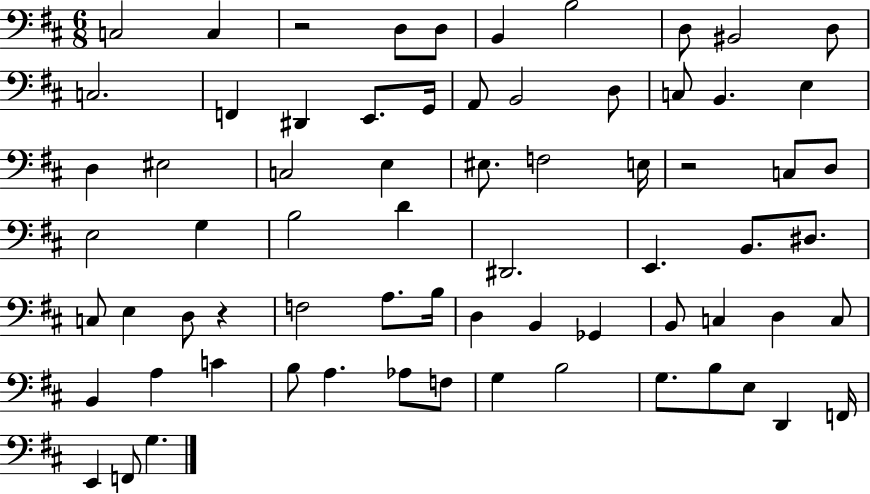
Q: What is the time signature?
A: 6/8